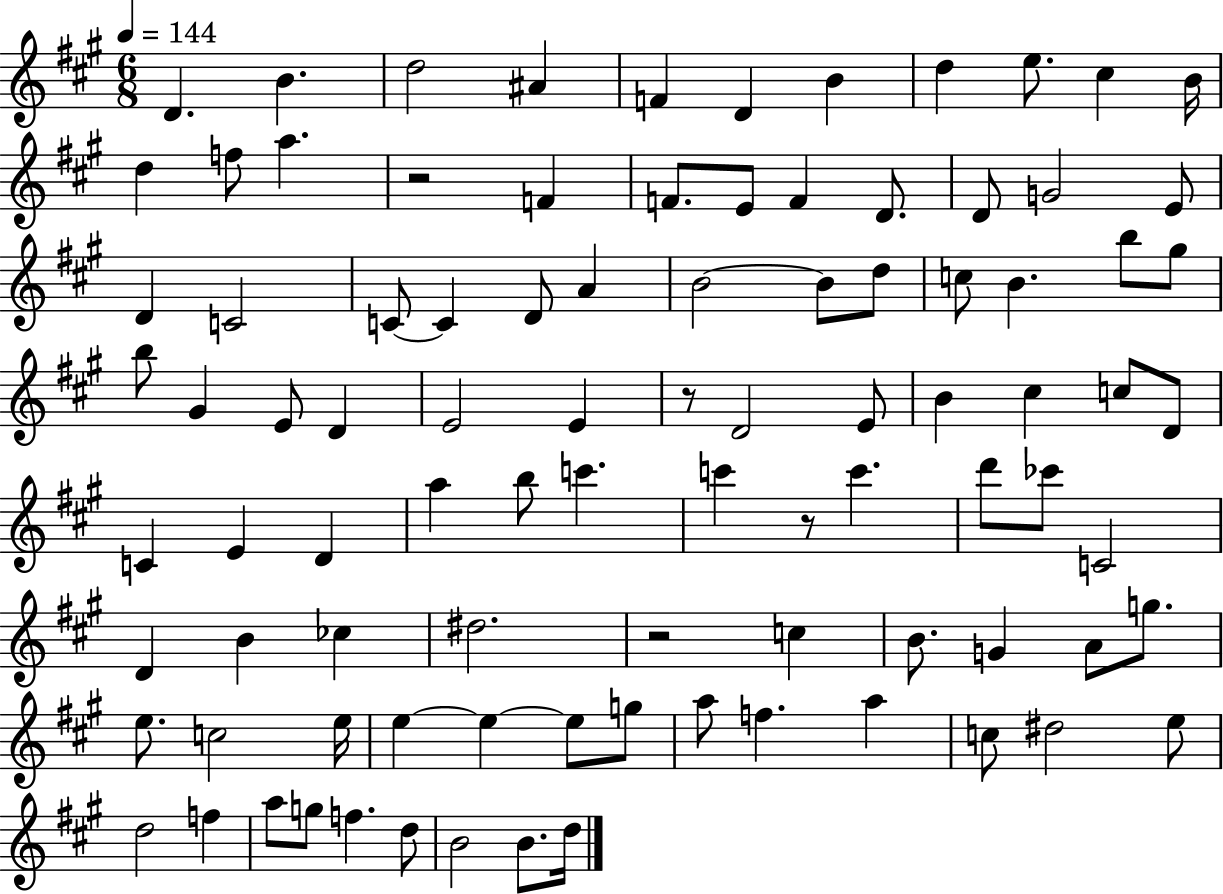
D4/q. B4/q. D5/h A#4/q F4/q D4/q B4/q D5/q E5/e. C#5/q B4/s D5/q F5/e A5/q. R/h F4/q F4/e. E4/e F4/q D4/e. D4/e G4/h E4/e D4/q C4/h C4/e C4/q D4/e A4/q B4/h B4/e D5/e C5/e B4/q. B5/e G#5/e B5/e G#4/q E4/e D4/q E4/h E4/q R/e D4/h E4/e B4/q C#5/q C5/e D4/e C4/q E4/q D4/q A5/q B5/e C6/q. C6/q R/e C6/q. D6/e Cb6/e C4/h D4/q B4/q Cb5/q D#5/h. R/h C5/q B4/e. G4/q A4/e G5/e. E5/e. C5/h E5/s E5/q E5/q E5/e G5/e A5/e F5/q. A5/q C5/e D#5/h E5/e D5/h F5/q A5/e G5/e F5/q. D5/e B4/h B4/e. D5/s